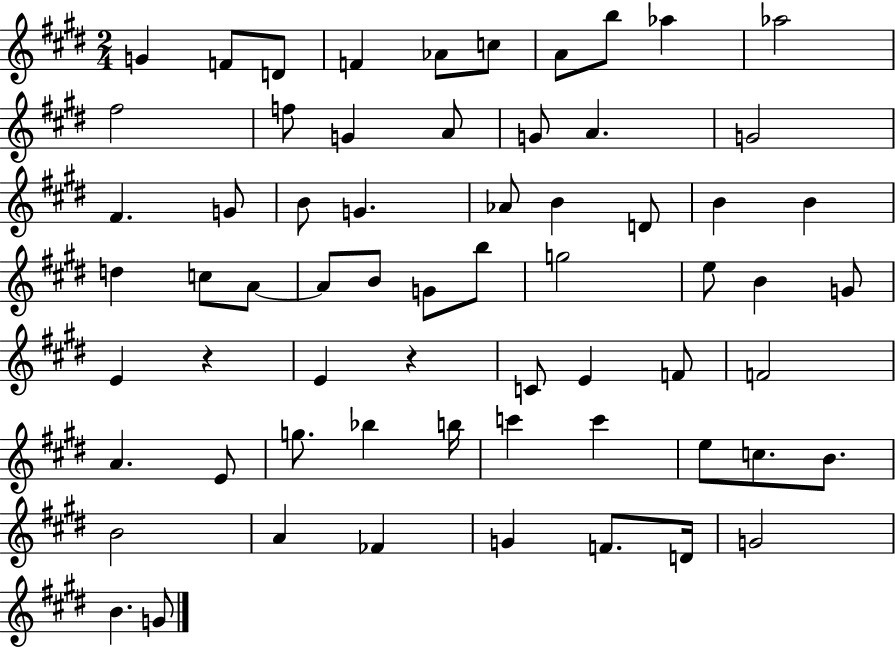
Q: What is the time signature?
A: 2/4